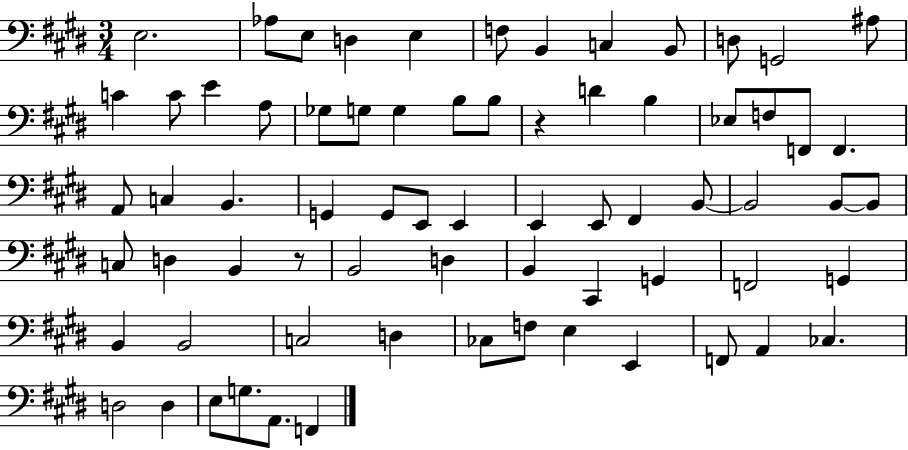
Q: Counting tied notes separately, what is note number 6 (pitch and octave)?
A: F3